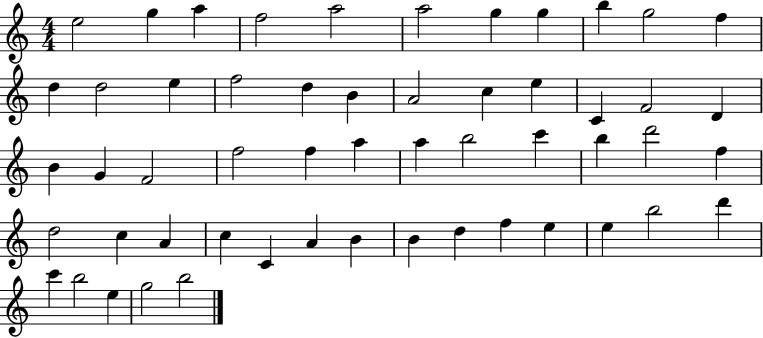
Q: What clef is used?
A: treble